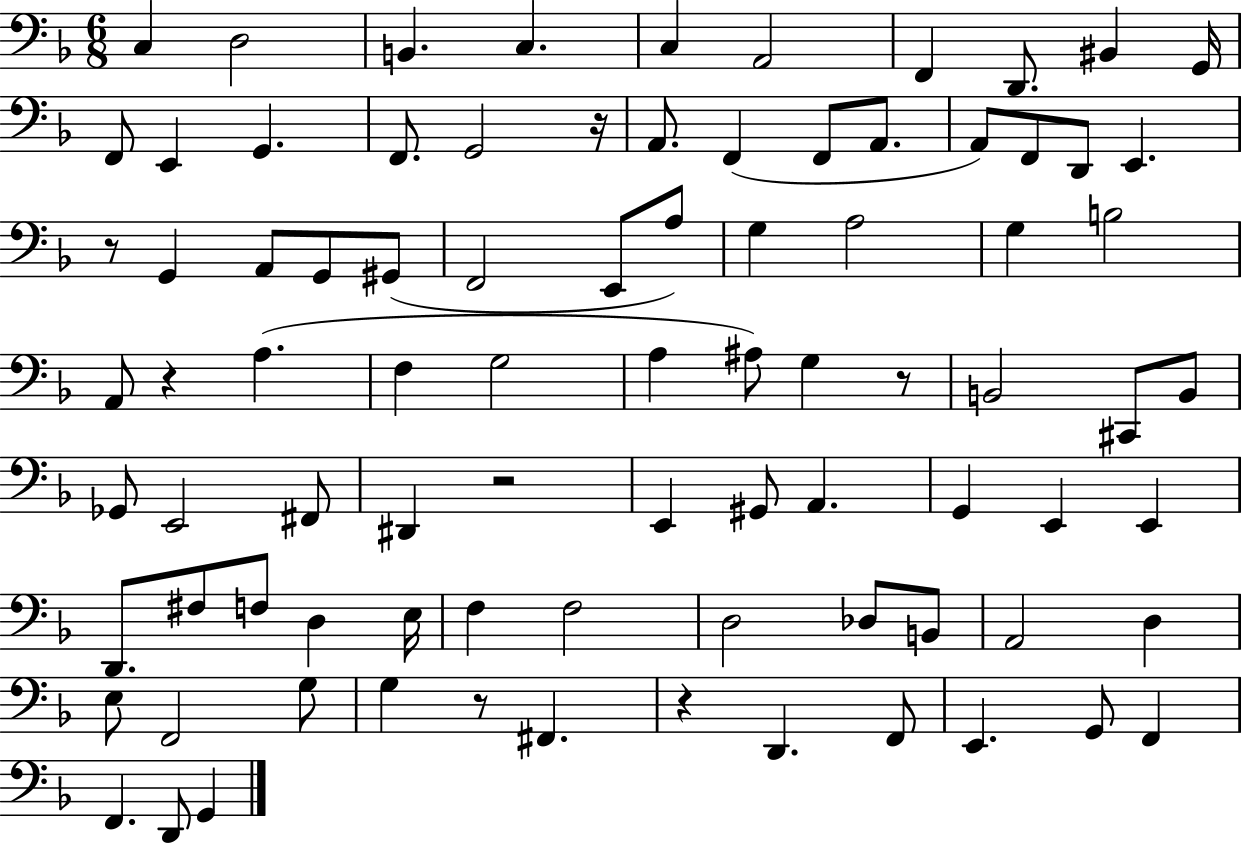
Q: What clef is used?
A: bass